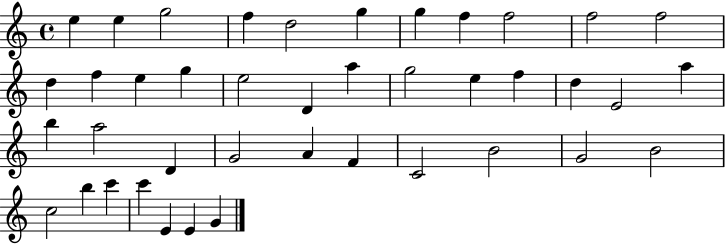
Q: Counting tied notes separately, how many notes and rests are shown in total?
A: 41